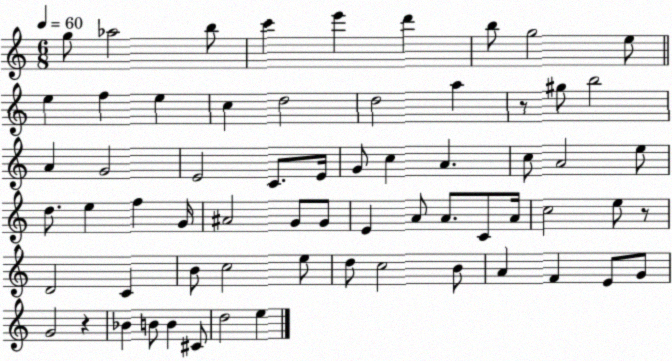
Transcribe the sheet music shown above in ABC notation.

X:1
T:
M:6/8
L:1/8
Q:1/4=60
K:C
g _a4 b | c'2 e'2 d'2 | b g4 e ||
K:Am
e2 f2 e2 | c2 d4 | d4 a2 | z ^g b4 |
A2 G4 | E4 C3/2 E/2 | G c2 A3 | c A4 e |
d3/2 e2 f2 G/2 | ^A4 G G | E2 A A3/2 C A/2 | c4 e z |
D4 C2 | B c4 e | d c4 B | A2 F2 E G |
G4 z2 | _B2 =B =B2 ^C | d4 e2 |]